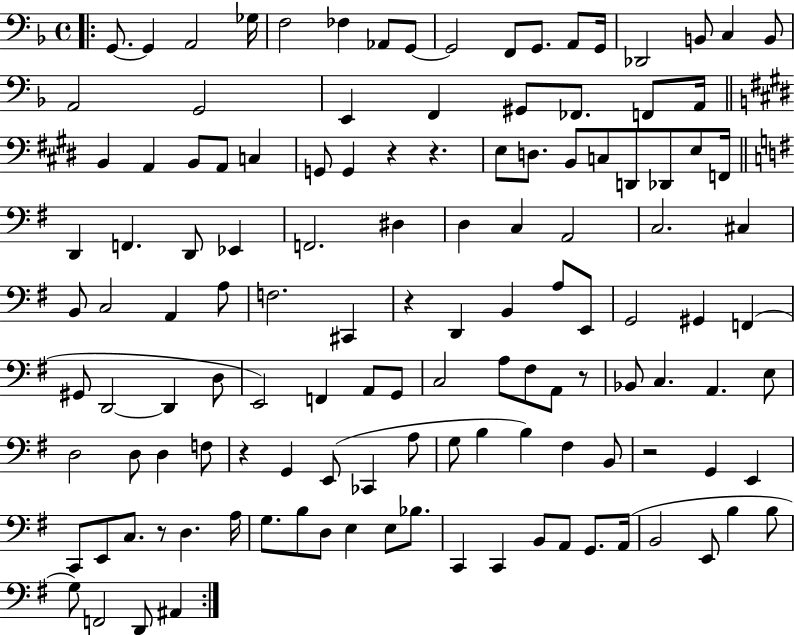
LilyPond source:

{
  \clef bass
  \time 4/4
  \defaultTimeSignature
  \key f \major
  \repeat volta 2 { \bar ".|:" g,8.~ g,4 a,2 ges16 | f2 fes4 aes,8 g,8~ | g,2 f,8 g,8. a,8 g,16 | des,2 b,8 c4 b,8 | \break a,2 g,2 | e,4 f,4 gis,8 fes,8. f,8 a,16 | \bar "||" \break \key e \major b,4 a,4 b,8 a,8 c4 | g,8 g,4 r4 r4. | e8 d8. b,8 c8 d,8 des,8 e8 f,16 | \bar "||" \break \key e \minor d,4 f,4. d,8 ees,4 | f,2. dis4 | d4 c4 a,2 | c2. cis4 | \break b,8 c2 a,4 a8 | f2. cis,4 | r4 d,4 b,4 a8 e,8 | g,2 gis,4 f,4( | \break gis,8 d,2~ d,4 d8 | e,2) f,4 a,8 g,8 | c2 a8 fis8 a,8 r8 | bes,8 c4. a,4. e8 | \break d2 d8 d4 f8 | r4 g,4 e,8( ces,4 a8 | g8 b4 b4) fis4 b,8 | r2 g,4 e,4 | \break c,8 e,8 c8. r8 d4. a16 | g8. b8 d8 e4 e8 bes8. | c,4 c,4 b,8 a,8 g,8. a,16( | b,2 e,8 b4 b8 | \break g8) f,2 d,8 ais,4 | }
}